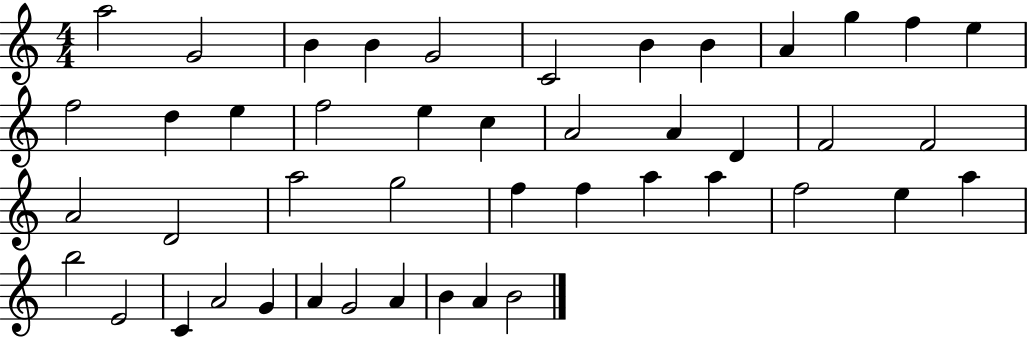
X:1
T:
M:4/4
L:1/8
K:C
a4 G4 | B2 B2 G4 | C4 B2 B2 | A2 g2 f2 e2 |
f4 d2 e2 | f4 e2 c2 | A4 A2 D2 | F4 F4 |
A4 D4 | a4 g4 | f2 f2 a2 a2 | f4 e2 a2 |
b4 E4 | C2 A4 G2 | A2 G4 A2 | B2 A2 B4 |]